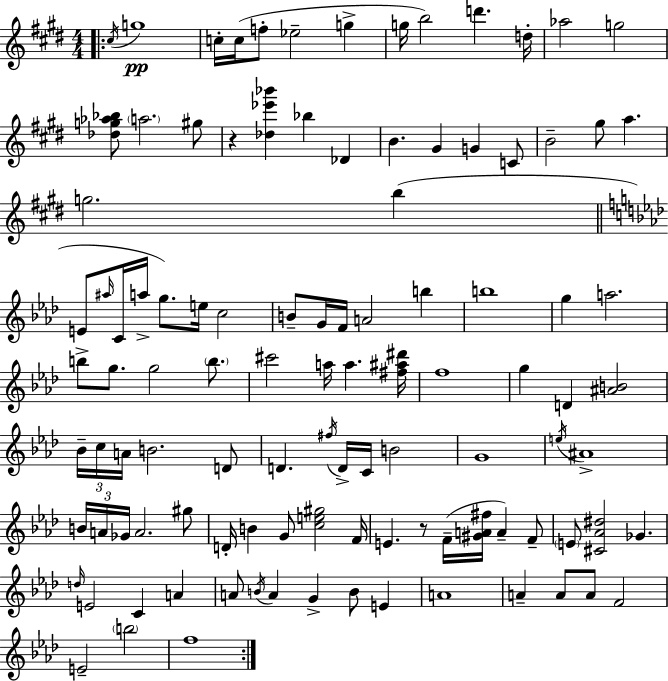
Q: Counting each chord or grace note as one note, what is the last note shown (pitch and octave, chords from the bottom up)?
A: F5